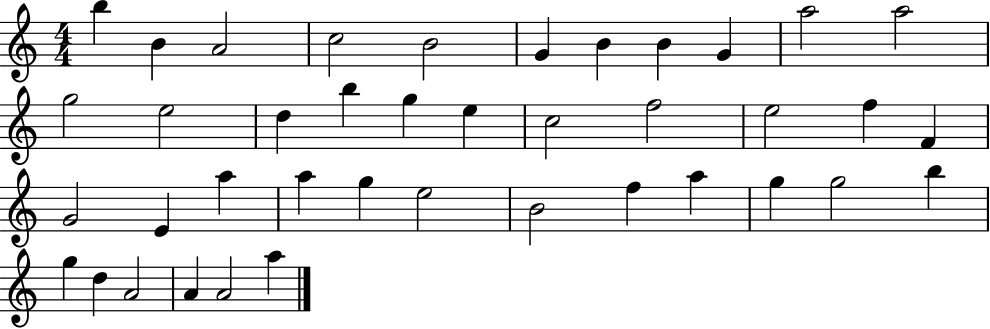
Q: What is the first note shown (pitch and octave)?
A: B5